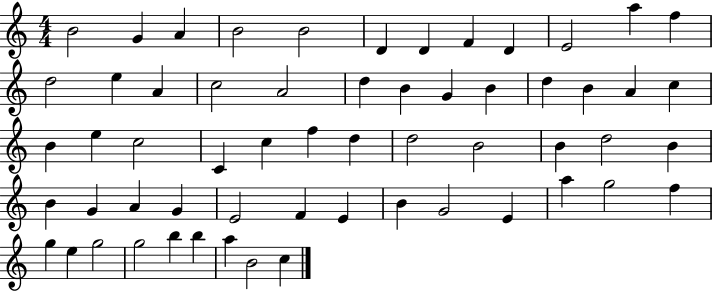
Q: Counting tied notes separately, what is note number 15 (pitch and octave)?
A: A4